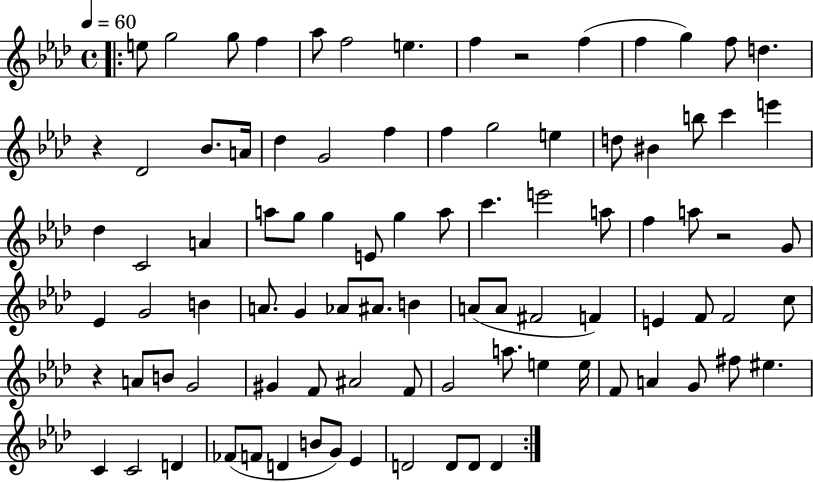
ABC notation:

X:1
T:
M:C
L:1/8
Q:1/4=60
K:Ab
|: =e g4 g f2 | a f4 =e3 | f2 z4 (f2 | f2 g2) f =d3 |
z2 D4 B3/2 =A/2 | d2 G4 f2 | f2 g4 =e2 | =d ^B2 =b c'2 =e'2 |
d2 C4 =A2 | =a g g2 =E g2 =a | c'3 =e'4 =a | f2 =a z4 G |
E2 G4 =B2 | =A3/2 G2 _A ^A3/2 =B2 | (=A =A ^F4 =F2) | =E2 F F4 c |
z2 =A =B G4 | ^G2 F ^A4 F | G4 =a3/2 =e2 =e/2 | F =A2 G ^f ^e3 |
C2 C4 =D2 | (_F =F =D2 =B G) E2 | =D4 =D =D =D2 :|